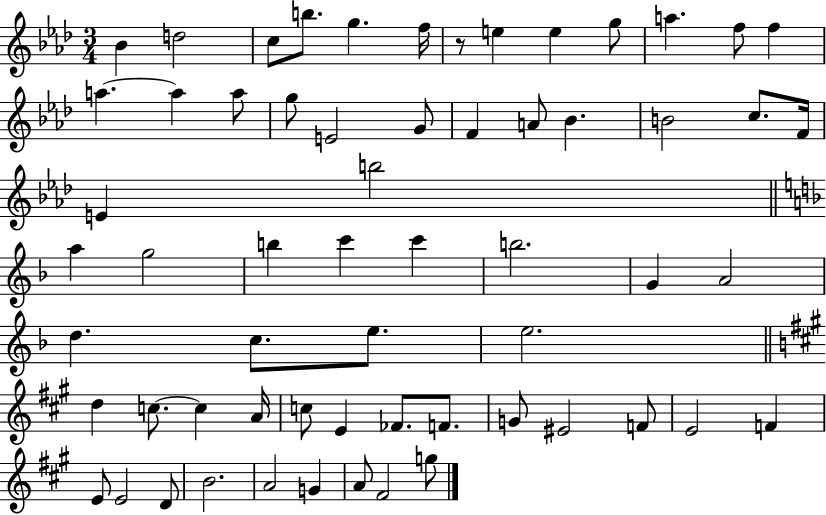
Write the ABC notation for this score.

X:1
T:
M:3/4
L:1/8
K:Ab
B2 =d4 | c =b3/2 g3 f/2 | z =e2 =e2 g | =a3 f f2 |
=a3- =a2 =a | g =E4 G | F2 =A B3 | =B4 c3/2 F/2 |
=E2 =b4 ||
K:Dm
a2 g4 | =b2 c'2 c'2 | =b6 | G2 A4 |
d3 c3/2 e3/2 | e6 ||
K:A
d2 =c3/2- =c2 A/2 | =c E2 _F3/2 =F3/2 | =G ^E4 =F | E4 =F2 |
E E4 D | B6 | A4 =G2 | A F4 =g |]